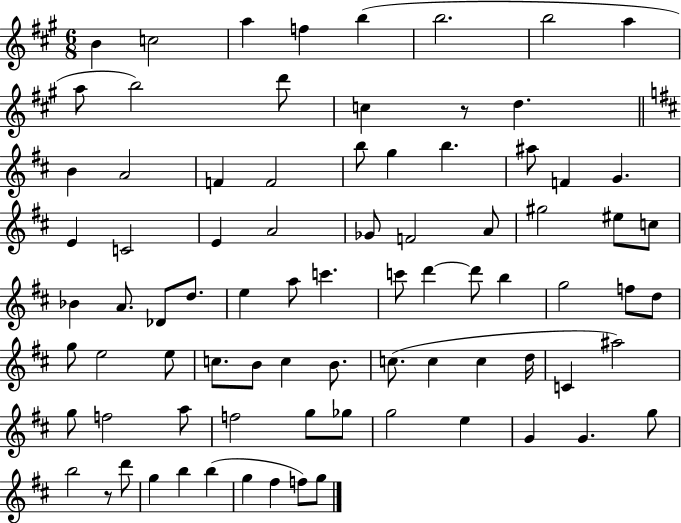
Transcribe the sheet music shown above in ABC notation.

X:1
T:
M:6/8
L:1/8
K:A
B2 =c4 | a2 =f2 (b2 | b6 | b4 a2 |
a b4) d' | =c2 z d3 ||
K:Bm
B2 A4 | =F2 =F4 | b g2 b3 | ^a =F2 G3 |
E2 =C4 | E2 A4 | _G =F4 A | ^g4 ^e =c |
_B2 A3/2 _D =d3/2 | e2 a =c'3 | =c' d'2- d' b2 | g4 =f d |
g e4 e | =c3/2 B =c2 B3/2 | (=c3/2 =c2 =c2 d/2 | =C2 ^a4) |
g =f4 a | =f4 g _g | g4 e2 | G2 G3 g |
b4 z d' | g2 b2 (b2 | g2 f2 =f) g |]